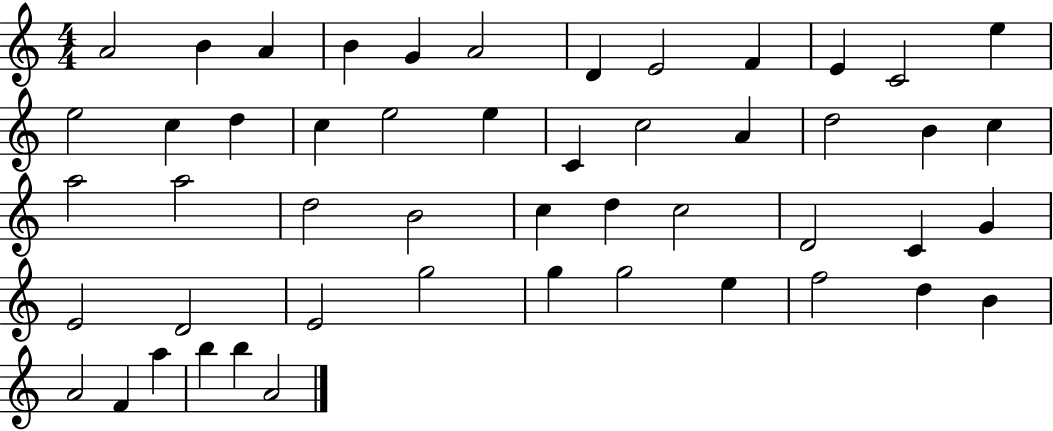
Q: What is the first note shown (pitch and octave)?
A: A4